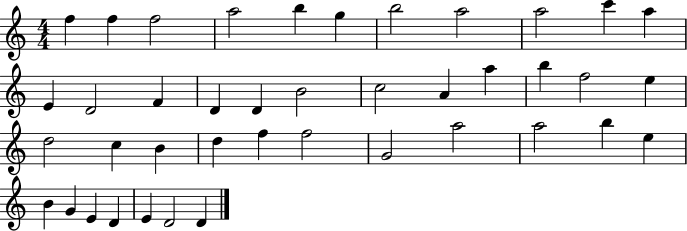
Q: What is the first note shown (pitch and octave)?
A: F5